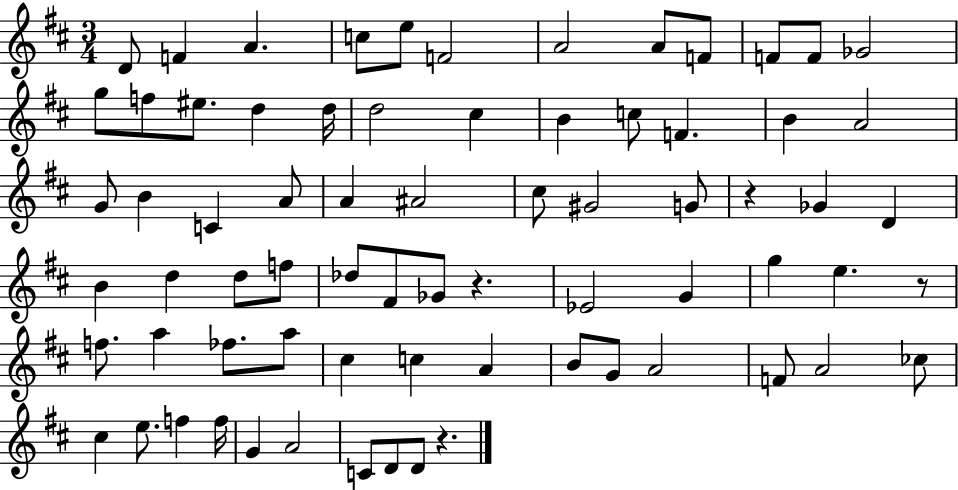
{
  \clef treble
  \numericTimeSignature
  \time 3/4
  \key d \major
  d'8 f'4 a'4. | c''8 e''8 f'2 | a'2 a'8 f'8 | f'8 f'8 ges'2 | \break g''8 f''8 eis''8. d''4 d''16 | d''2 cis''4 | b'4 c''8 f'4. | b'4 a'2 | \break g'8 b'4 c'4 a'8 | a'4 ais'2 | cis''8 gis'2 g'8 | r4 ges'4 d'4 | \break b'4 d''4 d''8 f''8 | des''8 fis'8 ges'8 r4. | ees'2 g'4 | g''4 e''4. r8 | \break f''8. a''4 fes''8. a''8 | cis''4 c''4 a'4 | b'8 g'8 a'2 | f'8 a'2 ces''8 | \break cis''4 e''8. f''4 f''16 | g'4 a'2 | c'8 d'8 d'8 r4. | \bar "|."
}